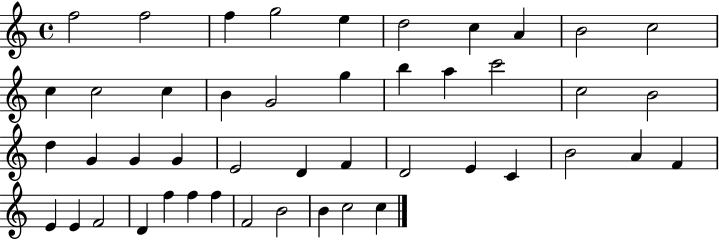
{
  \clef treble
  \time 4/4
  \defaultTimeSignature
  \key c \major
  f''2 f''2 | f''4 g''2 e''4 | d''2 c''4 a'4 | b'2 c''2 | \break c''4 c''2 c''4 | b'4 g'2 g''4 | b''4 a''4 c'''2 | c''2 b'2 | \break d''4 g'4 g'4 g'4 | e'2 d'4 f'4 | d'2 e'4 c'4 | b'2 a'4 f'4 | \break e'4 e'4 f'2 | d'4 f''4 f''4 f''4 | f'2 b'2 | b'4 c''2 c''4 | \break \bar "|."
}